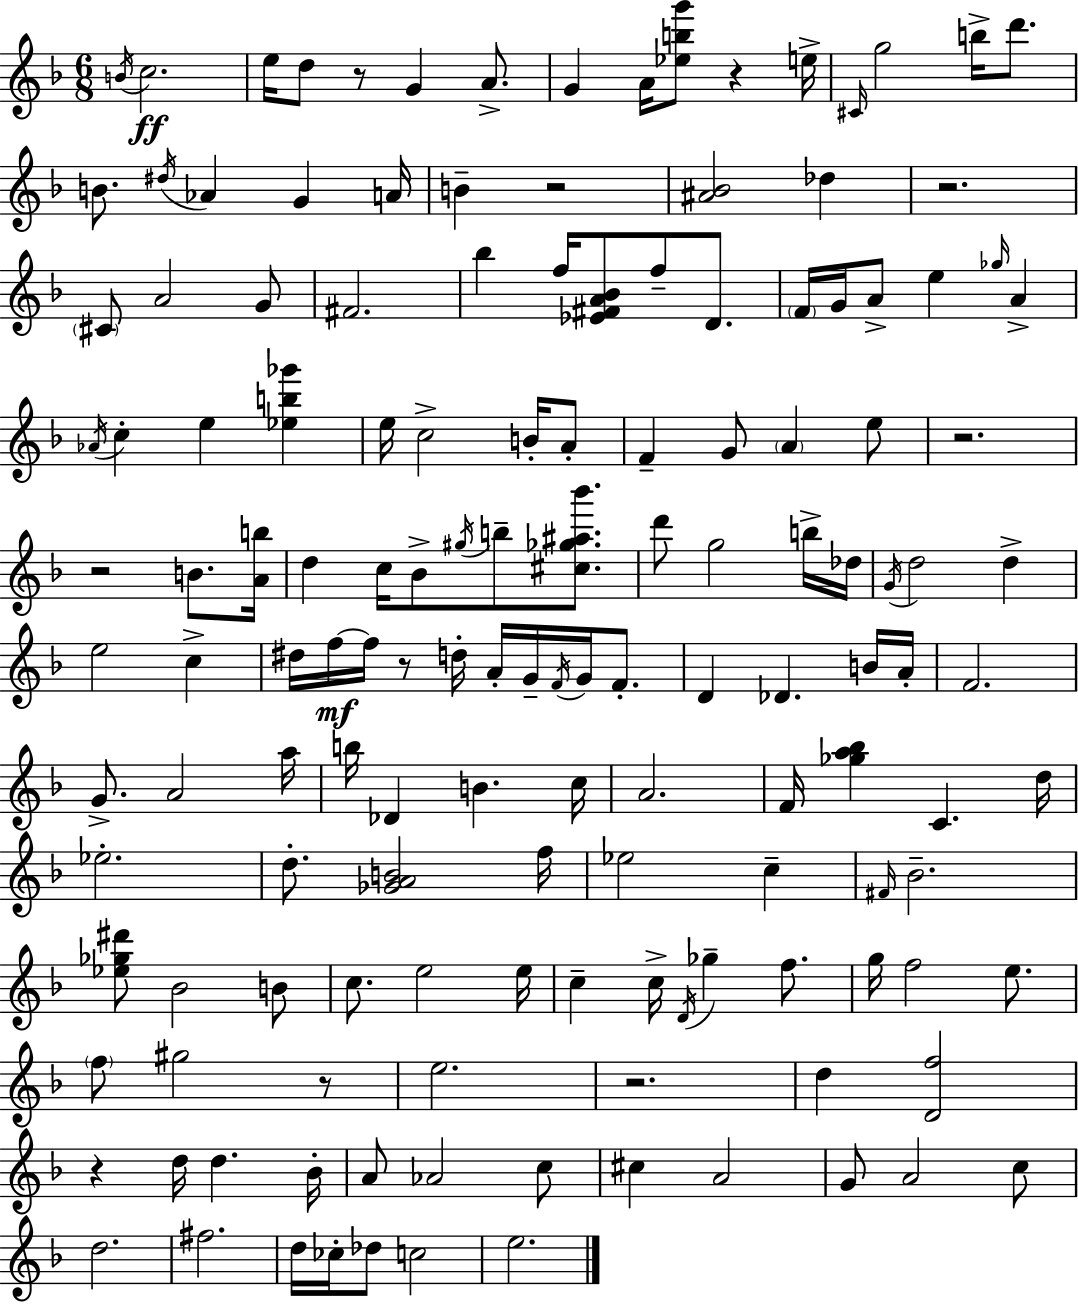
{B4/s} C5/h. E5/s D5/e R/e G4/q A4/e. G4/q A4/s [Eb5,B5,G6]/e R/q E5/s {C#4/s} G5/h B5/s D6/e. B4/e. {D#5/s} Ab4/q G4/q A4/s B4/q R/h [A#4,Bb4]/h Db5/q R/h. C#4/e A4/h G4/e F#4/h. Bb5/q F5/s [Eb4,F#4,A4,Bb4]/e F5/e D4/e. F4/s G4/s A4/e E5/q {Gb5/s} A4/q {Ab4/s} C5/q E5/q [Eb5,B5,Gb6]/q E5/s C5/h B4/s A4/e F4/q G4/e A4/q E5/e R/h. R/h B4/e. [A4,B5]/s D5/q C5/s Bb4/e {G#5/s} B5/e [C#5,Gb5,A#5,Bb6]/e. D6/e G5/h B5/s Db5/s {G4/s} D5/h D5/q E5/h C5/q D#5/s F5/s F5/s R/e D5/s A4/s G4/s {F4/s} G4/s F4/e. D4/q Db4/q. B4/s A4/s F4/h. G4/e. A4/h A5/s B5/s Db4/q B4/q. C5/s A4/h. F4/s [Gb5,A5,Bb5]/q C4/q. D5/s Eb5/h. D5/e. [Gb4,A4,B4]/h F5/s Eb5/h C5/q {F#4/s} Bb4/h. [Eb5,Gb5,D#6]/e Bb4/h B4/e C5/e. E5/h E5/s C5/q C5/s {D4/s} Gb5/q F5/e. G5/s F5/h E5/e. F5/e G#5/h R/e E5/h. R/h. D5/q [D4,F5]/h R/q D5/s D5/q. Bb4/s A4/e Ab4/h C5/e C#5/q A4/h G4/e A4/h C5/e D5/h. F#5/h. D5/s Cb5/s Db5/e C5/h E5/h.